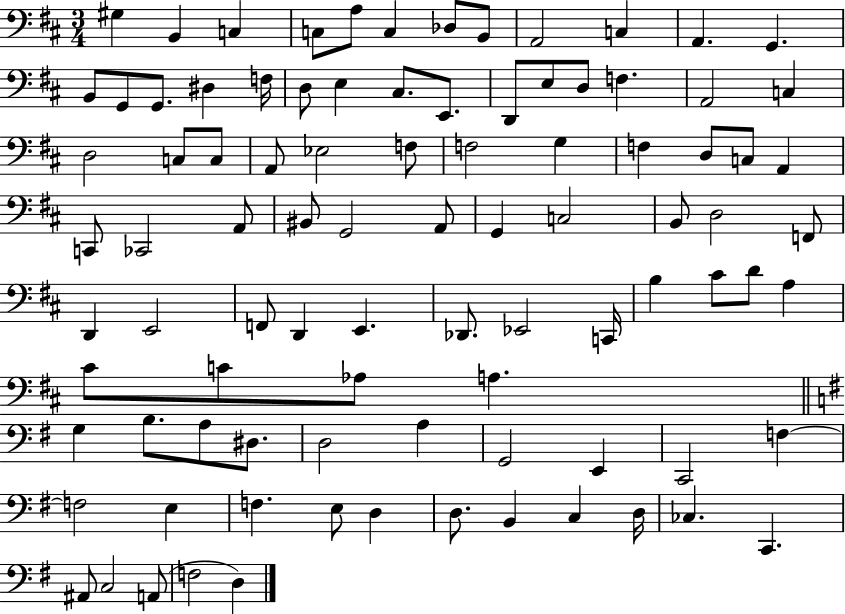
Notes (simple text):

G#3/q B2/q C3/q C3/e A3/e C3/q Db3/e B2/e A2/h C3/q A2/q. G2/q. B2/e G2/e G2/e. D#3/q F3/s D3/e E3/q C#3/e. E2/e. D2/e E3/e D3/e F3/q. A2/h C3/q D3/h C3/e C3/e A2/e Eb3/h F3/e F3/h G3/q F3/q D3/e C3/e A2/q C2/e Cb2/h A2/e B#2/e G2/h A2/e G2/q C3/h B2/e D3/h F2/e D2/q E2/h F2/e D2/q E2/q. Db2/e. Eb2/h C2/s B3/q C#4/e D4/e A3/q C#4/e C4/e Ab3/e A3/q. G3/q B3/e. A3/e D#3/e. D3/h A3/q G2/h E2/q C2/h F3/q F3/h E3/q F3/q. E3/e D3/q D3/e. B2/q C3/q D3/s Cb3/q. C2/q. A#2/e C3/h A2/e F3/h D3/q